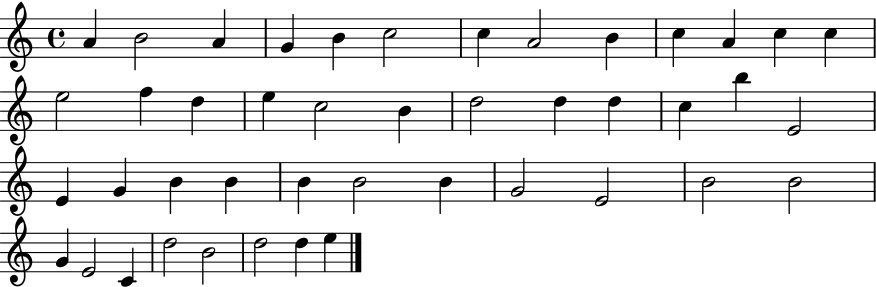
A4/q B4/h A4/q G4/q B4/q C5/h C5/q A4/h B4/q C5/q A4/q C5/q C5/q E5/h F5/q D5/q E5/q C5/h B4/q D5/h D5/q D5/q C5/q B5/q E4/h E4/q G4/q B4/q B4/q B4/q B4/h B4/q G4/h E4/h B4/h B4/h G4/q E4/h C4/q D5/h B4/h D5/h D5/q E5/q